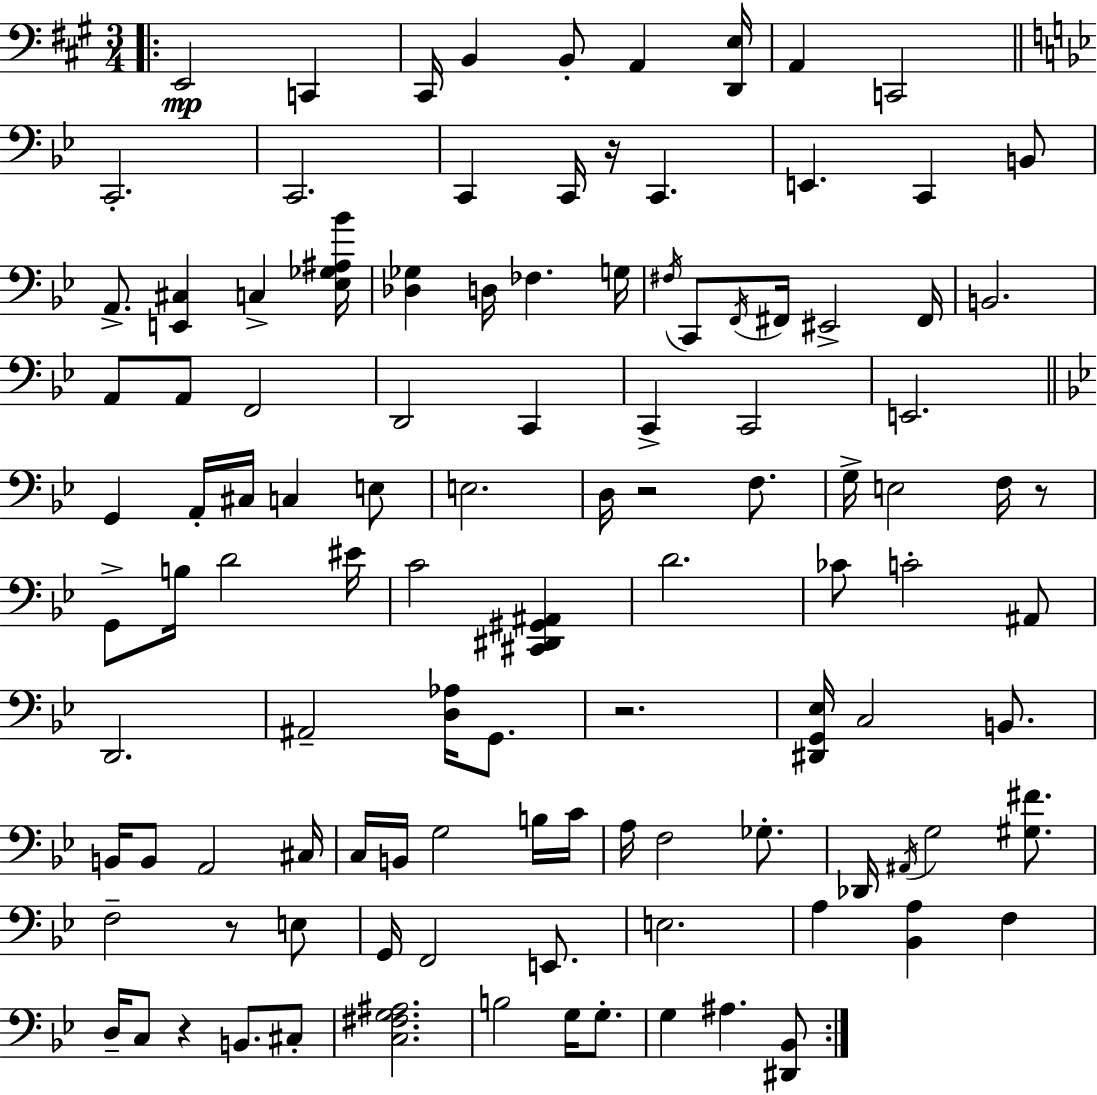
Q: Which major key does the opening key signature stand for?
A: A major